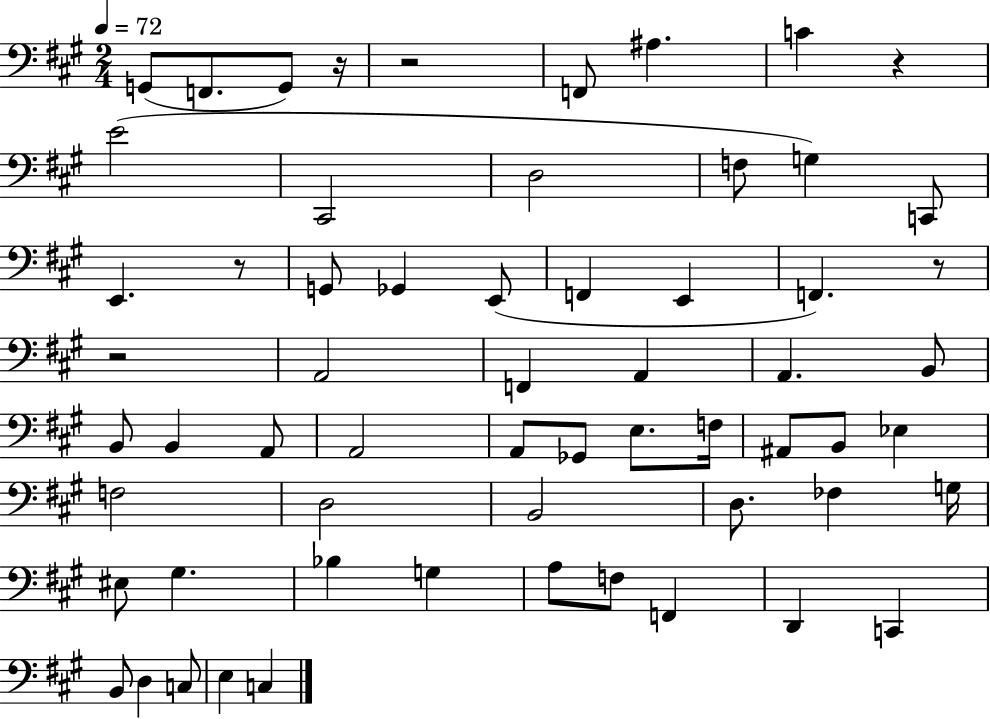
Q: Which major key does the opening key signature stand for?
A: A major